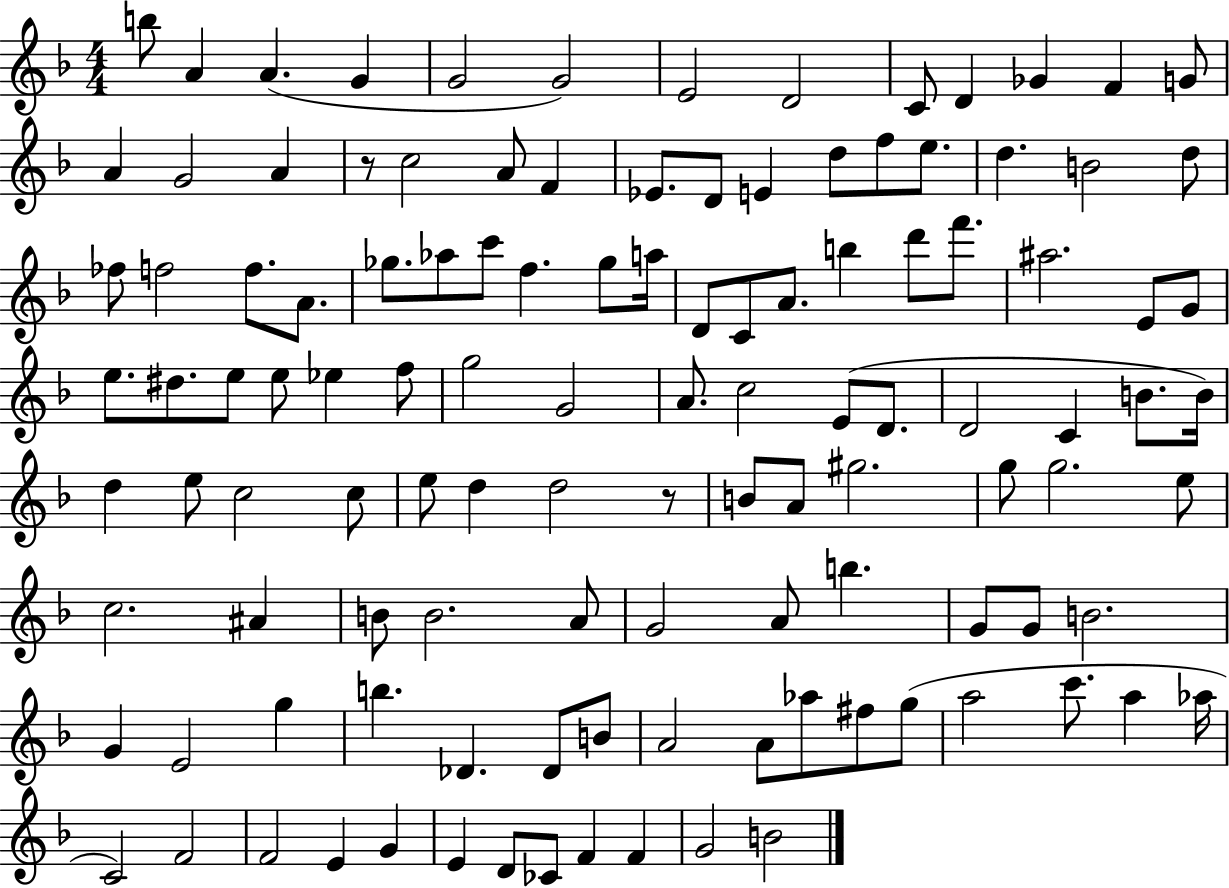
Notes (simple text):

B5/e A4/q A4/q. G4/q G4/h G4/h E4/h D4/h C4/e D4/q Gb4/q F4/q G4/e A4/q G4/h A4/q R/e C5/h A4/e F4/q Eb4/e. D4/e E4/q D5/e F5/e E5/e. D5/q. B4/h D5/e Fb5/e F5/h F5/e. A4/e. Gb5/e. Ab5/e C6/e F5/q. Gb5/e A5/s D4/e C4/e A4/e. B5/q D6/e F6/e. A#5/h. E4/e G4/e E5/e. D#5/e. E5/e E5/e Eb5/q F5/e G5/h G4/h A4/e. C5/h E4/e D4/e. D4/h C4/q B4/e. B4/s D5/q E5/e C5/h C5/e E5/e D5/q D5/h R/e B4/e A4/e G#5/h. G5/e G5/h. E5/e C5/h. A#4/q B4/e B4/h. A4/e G4/h A4/e B5/q. G4/e G4/e B4/h. G4/q E4/h G5/q B5/q. Db4/q. Db4/e B4/e A4/h A4/e Ab5/e F#5/e G5/e A5/h C6/e. A5/q Ab5/s C4/h F4/h F4/h E4/q G4/q E4/q D4/e Cb4/e F4/q F4/q G4/h B4/h